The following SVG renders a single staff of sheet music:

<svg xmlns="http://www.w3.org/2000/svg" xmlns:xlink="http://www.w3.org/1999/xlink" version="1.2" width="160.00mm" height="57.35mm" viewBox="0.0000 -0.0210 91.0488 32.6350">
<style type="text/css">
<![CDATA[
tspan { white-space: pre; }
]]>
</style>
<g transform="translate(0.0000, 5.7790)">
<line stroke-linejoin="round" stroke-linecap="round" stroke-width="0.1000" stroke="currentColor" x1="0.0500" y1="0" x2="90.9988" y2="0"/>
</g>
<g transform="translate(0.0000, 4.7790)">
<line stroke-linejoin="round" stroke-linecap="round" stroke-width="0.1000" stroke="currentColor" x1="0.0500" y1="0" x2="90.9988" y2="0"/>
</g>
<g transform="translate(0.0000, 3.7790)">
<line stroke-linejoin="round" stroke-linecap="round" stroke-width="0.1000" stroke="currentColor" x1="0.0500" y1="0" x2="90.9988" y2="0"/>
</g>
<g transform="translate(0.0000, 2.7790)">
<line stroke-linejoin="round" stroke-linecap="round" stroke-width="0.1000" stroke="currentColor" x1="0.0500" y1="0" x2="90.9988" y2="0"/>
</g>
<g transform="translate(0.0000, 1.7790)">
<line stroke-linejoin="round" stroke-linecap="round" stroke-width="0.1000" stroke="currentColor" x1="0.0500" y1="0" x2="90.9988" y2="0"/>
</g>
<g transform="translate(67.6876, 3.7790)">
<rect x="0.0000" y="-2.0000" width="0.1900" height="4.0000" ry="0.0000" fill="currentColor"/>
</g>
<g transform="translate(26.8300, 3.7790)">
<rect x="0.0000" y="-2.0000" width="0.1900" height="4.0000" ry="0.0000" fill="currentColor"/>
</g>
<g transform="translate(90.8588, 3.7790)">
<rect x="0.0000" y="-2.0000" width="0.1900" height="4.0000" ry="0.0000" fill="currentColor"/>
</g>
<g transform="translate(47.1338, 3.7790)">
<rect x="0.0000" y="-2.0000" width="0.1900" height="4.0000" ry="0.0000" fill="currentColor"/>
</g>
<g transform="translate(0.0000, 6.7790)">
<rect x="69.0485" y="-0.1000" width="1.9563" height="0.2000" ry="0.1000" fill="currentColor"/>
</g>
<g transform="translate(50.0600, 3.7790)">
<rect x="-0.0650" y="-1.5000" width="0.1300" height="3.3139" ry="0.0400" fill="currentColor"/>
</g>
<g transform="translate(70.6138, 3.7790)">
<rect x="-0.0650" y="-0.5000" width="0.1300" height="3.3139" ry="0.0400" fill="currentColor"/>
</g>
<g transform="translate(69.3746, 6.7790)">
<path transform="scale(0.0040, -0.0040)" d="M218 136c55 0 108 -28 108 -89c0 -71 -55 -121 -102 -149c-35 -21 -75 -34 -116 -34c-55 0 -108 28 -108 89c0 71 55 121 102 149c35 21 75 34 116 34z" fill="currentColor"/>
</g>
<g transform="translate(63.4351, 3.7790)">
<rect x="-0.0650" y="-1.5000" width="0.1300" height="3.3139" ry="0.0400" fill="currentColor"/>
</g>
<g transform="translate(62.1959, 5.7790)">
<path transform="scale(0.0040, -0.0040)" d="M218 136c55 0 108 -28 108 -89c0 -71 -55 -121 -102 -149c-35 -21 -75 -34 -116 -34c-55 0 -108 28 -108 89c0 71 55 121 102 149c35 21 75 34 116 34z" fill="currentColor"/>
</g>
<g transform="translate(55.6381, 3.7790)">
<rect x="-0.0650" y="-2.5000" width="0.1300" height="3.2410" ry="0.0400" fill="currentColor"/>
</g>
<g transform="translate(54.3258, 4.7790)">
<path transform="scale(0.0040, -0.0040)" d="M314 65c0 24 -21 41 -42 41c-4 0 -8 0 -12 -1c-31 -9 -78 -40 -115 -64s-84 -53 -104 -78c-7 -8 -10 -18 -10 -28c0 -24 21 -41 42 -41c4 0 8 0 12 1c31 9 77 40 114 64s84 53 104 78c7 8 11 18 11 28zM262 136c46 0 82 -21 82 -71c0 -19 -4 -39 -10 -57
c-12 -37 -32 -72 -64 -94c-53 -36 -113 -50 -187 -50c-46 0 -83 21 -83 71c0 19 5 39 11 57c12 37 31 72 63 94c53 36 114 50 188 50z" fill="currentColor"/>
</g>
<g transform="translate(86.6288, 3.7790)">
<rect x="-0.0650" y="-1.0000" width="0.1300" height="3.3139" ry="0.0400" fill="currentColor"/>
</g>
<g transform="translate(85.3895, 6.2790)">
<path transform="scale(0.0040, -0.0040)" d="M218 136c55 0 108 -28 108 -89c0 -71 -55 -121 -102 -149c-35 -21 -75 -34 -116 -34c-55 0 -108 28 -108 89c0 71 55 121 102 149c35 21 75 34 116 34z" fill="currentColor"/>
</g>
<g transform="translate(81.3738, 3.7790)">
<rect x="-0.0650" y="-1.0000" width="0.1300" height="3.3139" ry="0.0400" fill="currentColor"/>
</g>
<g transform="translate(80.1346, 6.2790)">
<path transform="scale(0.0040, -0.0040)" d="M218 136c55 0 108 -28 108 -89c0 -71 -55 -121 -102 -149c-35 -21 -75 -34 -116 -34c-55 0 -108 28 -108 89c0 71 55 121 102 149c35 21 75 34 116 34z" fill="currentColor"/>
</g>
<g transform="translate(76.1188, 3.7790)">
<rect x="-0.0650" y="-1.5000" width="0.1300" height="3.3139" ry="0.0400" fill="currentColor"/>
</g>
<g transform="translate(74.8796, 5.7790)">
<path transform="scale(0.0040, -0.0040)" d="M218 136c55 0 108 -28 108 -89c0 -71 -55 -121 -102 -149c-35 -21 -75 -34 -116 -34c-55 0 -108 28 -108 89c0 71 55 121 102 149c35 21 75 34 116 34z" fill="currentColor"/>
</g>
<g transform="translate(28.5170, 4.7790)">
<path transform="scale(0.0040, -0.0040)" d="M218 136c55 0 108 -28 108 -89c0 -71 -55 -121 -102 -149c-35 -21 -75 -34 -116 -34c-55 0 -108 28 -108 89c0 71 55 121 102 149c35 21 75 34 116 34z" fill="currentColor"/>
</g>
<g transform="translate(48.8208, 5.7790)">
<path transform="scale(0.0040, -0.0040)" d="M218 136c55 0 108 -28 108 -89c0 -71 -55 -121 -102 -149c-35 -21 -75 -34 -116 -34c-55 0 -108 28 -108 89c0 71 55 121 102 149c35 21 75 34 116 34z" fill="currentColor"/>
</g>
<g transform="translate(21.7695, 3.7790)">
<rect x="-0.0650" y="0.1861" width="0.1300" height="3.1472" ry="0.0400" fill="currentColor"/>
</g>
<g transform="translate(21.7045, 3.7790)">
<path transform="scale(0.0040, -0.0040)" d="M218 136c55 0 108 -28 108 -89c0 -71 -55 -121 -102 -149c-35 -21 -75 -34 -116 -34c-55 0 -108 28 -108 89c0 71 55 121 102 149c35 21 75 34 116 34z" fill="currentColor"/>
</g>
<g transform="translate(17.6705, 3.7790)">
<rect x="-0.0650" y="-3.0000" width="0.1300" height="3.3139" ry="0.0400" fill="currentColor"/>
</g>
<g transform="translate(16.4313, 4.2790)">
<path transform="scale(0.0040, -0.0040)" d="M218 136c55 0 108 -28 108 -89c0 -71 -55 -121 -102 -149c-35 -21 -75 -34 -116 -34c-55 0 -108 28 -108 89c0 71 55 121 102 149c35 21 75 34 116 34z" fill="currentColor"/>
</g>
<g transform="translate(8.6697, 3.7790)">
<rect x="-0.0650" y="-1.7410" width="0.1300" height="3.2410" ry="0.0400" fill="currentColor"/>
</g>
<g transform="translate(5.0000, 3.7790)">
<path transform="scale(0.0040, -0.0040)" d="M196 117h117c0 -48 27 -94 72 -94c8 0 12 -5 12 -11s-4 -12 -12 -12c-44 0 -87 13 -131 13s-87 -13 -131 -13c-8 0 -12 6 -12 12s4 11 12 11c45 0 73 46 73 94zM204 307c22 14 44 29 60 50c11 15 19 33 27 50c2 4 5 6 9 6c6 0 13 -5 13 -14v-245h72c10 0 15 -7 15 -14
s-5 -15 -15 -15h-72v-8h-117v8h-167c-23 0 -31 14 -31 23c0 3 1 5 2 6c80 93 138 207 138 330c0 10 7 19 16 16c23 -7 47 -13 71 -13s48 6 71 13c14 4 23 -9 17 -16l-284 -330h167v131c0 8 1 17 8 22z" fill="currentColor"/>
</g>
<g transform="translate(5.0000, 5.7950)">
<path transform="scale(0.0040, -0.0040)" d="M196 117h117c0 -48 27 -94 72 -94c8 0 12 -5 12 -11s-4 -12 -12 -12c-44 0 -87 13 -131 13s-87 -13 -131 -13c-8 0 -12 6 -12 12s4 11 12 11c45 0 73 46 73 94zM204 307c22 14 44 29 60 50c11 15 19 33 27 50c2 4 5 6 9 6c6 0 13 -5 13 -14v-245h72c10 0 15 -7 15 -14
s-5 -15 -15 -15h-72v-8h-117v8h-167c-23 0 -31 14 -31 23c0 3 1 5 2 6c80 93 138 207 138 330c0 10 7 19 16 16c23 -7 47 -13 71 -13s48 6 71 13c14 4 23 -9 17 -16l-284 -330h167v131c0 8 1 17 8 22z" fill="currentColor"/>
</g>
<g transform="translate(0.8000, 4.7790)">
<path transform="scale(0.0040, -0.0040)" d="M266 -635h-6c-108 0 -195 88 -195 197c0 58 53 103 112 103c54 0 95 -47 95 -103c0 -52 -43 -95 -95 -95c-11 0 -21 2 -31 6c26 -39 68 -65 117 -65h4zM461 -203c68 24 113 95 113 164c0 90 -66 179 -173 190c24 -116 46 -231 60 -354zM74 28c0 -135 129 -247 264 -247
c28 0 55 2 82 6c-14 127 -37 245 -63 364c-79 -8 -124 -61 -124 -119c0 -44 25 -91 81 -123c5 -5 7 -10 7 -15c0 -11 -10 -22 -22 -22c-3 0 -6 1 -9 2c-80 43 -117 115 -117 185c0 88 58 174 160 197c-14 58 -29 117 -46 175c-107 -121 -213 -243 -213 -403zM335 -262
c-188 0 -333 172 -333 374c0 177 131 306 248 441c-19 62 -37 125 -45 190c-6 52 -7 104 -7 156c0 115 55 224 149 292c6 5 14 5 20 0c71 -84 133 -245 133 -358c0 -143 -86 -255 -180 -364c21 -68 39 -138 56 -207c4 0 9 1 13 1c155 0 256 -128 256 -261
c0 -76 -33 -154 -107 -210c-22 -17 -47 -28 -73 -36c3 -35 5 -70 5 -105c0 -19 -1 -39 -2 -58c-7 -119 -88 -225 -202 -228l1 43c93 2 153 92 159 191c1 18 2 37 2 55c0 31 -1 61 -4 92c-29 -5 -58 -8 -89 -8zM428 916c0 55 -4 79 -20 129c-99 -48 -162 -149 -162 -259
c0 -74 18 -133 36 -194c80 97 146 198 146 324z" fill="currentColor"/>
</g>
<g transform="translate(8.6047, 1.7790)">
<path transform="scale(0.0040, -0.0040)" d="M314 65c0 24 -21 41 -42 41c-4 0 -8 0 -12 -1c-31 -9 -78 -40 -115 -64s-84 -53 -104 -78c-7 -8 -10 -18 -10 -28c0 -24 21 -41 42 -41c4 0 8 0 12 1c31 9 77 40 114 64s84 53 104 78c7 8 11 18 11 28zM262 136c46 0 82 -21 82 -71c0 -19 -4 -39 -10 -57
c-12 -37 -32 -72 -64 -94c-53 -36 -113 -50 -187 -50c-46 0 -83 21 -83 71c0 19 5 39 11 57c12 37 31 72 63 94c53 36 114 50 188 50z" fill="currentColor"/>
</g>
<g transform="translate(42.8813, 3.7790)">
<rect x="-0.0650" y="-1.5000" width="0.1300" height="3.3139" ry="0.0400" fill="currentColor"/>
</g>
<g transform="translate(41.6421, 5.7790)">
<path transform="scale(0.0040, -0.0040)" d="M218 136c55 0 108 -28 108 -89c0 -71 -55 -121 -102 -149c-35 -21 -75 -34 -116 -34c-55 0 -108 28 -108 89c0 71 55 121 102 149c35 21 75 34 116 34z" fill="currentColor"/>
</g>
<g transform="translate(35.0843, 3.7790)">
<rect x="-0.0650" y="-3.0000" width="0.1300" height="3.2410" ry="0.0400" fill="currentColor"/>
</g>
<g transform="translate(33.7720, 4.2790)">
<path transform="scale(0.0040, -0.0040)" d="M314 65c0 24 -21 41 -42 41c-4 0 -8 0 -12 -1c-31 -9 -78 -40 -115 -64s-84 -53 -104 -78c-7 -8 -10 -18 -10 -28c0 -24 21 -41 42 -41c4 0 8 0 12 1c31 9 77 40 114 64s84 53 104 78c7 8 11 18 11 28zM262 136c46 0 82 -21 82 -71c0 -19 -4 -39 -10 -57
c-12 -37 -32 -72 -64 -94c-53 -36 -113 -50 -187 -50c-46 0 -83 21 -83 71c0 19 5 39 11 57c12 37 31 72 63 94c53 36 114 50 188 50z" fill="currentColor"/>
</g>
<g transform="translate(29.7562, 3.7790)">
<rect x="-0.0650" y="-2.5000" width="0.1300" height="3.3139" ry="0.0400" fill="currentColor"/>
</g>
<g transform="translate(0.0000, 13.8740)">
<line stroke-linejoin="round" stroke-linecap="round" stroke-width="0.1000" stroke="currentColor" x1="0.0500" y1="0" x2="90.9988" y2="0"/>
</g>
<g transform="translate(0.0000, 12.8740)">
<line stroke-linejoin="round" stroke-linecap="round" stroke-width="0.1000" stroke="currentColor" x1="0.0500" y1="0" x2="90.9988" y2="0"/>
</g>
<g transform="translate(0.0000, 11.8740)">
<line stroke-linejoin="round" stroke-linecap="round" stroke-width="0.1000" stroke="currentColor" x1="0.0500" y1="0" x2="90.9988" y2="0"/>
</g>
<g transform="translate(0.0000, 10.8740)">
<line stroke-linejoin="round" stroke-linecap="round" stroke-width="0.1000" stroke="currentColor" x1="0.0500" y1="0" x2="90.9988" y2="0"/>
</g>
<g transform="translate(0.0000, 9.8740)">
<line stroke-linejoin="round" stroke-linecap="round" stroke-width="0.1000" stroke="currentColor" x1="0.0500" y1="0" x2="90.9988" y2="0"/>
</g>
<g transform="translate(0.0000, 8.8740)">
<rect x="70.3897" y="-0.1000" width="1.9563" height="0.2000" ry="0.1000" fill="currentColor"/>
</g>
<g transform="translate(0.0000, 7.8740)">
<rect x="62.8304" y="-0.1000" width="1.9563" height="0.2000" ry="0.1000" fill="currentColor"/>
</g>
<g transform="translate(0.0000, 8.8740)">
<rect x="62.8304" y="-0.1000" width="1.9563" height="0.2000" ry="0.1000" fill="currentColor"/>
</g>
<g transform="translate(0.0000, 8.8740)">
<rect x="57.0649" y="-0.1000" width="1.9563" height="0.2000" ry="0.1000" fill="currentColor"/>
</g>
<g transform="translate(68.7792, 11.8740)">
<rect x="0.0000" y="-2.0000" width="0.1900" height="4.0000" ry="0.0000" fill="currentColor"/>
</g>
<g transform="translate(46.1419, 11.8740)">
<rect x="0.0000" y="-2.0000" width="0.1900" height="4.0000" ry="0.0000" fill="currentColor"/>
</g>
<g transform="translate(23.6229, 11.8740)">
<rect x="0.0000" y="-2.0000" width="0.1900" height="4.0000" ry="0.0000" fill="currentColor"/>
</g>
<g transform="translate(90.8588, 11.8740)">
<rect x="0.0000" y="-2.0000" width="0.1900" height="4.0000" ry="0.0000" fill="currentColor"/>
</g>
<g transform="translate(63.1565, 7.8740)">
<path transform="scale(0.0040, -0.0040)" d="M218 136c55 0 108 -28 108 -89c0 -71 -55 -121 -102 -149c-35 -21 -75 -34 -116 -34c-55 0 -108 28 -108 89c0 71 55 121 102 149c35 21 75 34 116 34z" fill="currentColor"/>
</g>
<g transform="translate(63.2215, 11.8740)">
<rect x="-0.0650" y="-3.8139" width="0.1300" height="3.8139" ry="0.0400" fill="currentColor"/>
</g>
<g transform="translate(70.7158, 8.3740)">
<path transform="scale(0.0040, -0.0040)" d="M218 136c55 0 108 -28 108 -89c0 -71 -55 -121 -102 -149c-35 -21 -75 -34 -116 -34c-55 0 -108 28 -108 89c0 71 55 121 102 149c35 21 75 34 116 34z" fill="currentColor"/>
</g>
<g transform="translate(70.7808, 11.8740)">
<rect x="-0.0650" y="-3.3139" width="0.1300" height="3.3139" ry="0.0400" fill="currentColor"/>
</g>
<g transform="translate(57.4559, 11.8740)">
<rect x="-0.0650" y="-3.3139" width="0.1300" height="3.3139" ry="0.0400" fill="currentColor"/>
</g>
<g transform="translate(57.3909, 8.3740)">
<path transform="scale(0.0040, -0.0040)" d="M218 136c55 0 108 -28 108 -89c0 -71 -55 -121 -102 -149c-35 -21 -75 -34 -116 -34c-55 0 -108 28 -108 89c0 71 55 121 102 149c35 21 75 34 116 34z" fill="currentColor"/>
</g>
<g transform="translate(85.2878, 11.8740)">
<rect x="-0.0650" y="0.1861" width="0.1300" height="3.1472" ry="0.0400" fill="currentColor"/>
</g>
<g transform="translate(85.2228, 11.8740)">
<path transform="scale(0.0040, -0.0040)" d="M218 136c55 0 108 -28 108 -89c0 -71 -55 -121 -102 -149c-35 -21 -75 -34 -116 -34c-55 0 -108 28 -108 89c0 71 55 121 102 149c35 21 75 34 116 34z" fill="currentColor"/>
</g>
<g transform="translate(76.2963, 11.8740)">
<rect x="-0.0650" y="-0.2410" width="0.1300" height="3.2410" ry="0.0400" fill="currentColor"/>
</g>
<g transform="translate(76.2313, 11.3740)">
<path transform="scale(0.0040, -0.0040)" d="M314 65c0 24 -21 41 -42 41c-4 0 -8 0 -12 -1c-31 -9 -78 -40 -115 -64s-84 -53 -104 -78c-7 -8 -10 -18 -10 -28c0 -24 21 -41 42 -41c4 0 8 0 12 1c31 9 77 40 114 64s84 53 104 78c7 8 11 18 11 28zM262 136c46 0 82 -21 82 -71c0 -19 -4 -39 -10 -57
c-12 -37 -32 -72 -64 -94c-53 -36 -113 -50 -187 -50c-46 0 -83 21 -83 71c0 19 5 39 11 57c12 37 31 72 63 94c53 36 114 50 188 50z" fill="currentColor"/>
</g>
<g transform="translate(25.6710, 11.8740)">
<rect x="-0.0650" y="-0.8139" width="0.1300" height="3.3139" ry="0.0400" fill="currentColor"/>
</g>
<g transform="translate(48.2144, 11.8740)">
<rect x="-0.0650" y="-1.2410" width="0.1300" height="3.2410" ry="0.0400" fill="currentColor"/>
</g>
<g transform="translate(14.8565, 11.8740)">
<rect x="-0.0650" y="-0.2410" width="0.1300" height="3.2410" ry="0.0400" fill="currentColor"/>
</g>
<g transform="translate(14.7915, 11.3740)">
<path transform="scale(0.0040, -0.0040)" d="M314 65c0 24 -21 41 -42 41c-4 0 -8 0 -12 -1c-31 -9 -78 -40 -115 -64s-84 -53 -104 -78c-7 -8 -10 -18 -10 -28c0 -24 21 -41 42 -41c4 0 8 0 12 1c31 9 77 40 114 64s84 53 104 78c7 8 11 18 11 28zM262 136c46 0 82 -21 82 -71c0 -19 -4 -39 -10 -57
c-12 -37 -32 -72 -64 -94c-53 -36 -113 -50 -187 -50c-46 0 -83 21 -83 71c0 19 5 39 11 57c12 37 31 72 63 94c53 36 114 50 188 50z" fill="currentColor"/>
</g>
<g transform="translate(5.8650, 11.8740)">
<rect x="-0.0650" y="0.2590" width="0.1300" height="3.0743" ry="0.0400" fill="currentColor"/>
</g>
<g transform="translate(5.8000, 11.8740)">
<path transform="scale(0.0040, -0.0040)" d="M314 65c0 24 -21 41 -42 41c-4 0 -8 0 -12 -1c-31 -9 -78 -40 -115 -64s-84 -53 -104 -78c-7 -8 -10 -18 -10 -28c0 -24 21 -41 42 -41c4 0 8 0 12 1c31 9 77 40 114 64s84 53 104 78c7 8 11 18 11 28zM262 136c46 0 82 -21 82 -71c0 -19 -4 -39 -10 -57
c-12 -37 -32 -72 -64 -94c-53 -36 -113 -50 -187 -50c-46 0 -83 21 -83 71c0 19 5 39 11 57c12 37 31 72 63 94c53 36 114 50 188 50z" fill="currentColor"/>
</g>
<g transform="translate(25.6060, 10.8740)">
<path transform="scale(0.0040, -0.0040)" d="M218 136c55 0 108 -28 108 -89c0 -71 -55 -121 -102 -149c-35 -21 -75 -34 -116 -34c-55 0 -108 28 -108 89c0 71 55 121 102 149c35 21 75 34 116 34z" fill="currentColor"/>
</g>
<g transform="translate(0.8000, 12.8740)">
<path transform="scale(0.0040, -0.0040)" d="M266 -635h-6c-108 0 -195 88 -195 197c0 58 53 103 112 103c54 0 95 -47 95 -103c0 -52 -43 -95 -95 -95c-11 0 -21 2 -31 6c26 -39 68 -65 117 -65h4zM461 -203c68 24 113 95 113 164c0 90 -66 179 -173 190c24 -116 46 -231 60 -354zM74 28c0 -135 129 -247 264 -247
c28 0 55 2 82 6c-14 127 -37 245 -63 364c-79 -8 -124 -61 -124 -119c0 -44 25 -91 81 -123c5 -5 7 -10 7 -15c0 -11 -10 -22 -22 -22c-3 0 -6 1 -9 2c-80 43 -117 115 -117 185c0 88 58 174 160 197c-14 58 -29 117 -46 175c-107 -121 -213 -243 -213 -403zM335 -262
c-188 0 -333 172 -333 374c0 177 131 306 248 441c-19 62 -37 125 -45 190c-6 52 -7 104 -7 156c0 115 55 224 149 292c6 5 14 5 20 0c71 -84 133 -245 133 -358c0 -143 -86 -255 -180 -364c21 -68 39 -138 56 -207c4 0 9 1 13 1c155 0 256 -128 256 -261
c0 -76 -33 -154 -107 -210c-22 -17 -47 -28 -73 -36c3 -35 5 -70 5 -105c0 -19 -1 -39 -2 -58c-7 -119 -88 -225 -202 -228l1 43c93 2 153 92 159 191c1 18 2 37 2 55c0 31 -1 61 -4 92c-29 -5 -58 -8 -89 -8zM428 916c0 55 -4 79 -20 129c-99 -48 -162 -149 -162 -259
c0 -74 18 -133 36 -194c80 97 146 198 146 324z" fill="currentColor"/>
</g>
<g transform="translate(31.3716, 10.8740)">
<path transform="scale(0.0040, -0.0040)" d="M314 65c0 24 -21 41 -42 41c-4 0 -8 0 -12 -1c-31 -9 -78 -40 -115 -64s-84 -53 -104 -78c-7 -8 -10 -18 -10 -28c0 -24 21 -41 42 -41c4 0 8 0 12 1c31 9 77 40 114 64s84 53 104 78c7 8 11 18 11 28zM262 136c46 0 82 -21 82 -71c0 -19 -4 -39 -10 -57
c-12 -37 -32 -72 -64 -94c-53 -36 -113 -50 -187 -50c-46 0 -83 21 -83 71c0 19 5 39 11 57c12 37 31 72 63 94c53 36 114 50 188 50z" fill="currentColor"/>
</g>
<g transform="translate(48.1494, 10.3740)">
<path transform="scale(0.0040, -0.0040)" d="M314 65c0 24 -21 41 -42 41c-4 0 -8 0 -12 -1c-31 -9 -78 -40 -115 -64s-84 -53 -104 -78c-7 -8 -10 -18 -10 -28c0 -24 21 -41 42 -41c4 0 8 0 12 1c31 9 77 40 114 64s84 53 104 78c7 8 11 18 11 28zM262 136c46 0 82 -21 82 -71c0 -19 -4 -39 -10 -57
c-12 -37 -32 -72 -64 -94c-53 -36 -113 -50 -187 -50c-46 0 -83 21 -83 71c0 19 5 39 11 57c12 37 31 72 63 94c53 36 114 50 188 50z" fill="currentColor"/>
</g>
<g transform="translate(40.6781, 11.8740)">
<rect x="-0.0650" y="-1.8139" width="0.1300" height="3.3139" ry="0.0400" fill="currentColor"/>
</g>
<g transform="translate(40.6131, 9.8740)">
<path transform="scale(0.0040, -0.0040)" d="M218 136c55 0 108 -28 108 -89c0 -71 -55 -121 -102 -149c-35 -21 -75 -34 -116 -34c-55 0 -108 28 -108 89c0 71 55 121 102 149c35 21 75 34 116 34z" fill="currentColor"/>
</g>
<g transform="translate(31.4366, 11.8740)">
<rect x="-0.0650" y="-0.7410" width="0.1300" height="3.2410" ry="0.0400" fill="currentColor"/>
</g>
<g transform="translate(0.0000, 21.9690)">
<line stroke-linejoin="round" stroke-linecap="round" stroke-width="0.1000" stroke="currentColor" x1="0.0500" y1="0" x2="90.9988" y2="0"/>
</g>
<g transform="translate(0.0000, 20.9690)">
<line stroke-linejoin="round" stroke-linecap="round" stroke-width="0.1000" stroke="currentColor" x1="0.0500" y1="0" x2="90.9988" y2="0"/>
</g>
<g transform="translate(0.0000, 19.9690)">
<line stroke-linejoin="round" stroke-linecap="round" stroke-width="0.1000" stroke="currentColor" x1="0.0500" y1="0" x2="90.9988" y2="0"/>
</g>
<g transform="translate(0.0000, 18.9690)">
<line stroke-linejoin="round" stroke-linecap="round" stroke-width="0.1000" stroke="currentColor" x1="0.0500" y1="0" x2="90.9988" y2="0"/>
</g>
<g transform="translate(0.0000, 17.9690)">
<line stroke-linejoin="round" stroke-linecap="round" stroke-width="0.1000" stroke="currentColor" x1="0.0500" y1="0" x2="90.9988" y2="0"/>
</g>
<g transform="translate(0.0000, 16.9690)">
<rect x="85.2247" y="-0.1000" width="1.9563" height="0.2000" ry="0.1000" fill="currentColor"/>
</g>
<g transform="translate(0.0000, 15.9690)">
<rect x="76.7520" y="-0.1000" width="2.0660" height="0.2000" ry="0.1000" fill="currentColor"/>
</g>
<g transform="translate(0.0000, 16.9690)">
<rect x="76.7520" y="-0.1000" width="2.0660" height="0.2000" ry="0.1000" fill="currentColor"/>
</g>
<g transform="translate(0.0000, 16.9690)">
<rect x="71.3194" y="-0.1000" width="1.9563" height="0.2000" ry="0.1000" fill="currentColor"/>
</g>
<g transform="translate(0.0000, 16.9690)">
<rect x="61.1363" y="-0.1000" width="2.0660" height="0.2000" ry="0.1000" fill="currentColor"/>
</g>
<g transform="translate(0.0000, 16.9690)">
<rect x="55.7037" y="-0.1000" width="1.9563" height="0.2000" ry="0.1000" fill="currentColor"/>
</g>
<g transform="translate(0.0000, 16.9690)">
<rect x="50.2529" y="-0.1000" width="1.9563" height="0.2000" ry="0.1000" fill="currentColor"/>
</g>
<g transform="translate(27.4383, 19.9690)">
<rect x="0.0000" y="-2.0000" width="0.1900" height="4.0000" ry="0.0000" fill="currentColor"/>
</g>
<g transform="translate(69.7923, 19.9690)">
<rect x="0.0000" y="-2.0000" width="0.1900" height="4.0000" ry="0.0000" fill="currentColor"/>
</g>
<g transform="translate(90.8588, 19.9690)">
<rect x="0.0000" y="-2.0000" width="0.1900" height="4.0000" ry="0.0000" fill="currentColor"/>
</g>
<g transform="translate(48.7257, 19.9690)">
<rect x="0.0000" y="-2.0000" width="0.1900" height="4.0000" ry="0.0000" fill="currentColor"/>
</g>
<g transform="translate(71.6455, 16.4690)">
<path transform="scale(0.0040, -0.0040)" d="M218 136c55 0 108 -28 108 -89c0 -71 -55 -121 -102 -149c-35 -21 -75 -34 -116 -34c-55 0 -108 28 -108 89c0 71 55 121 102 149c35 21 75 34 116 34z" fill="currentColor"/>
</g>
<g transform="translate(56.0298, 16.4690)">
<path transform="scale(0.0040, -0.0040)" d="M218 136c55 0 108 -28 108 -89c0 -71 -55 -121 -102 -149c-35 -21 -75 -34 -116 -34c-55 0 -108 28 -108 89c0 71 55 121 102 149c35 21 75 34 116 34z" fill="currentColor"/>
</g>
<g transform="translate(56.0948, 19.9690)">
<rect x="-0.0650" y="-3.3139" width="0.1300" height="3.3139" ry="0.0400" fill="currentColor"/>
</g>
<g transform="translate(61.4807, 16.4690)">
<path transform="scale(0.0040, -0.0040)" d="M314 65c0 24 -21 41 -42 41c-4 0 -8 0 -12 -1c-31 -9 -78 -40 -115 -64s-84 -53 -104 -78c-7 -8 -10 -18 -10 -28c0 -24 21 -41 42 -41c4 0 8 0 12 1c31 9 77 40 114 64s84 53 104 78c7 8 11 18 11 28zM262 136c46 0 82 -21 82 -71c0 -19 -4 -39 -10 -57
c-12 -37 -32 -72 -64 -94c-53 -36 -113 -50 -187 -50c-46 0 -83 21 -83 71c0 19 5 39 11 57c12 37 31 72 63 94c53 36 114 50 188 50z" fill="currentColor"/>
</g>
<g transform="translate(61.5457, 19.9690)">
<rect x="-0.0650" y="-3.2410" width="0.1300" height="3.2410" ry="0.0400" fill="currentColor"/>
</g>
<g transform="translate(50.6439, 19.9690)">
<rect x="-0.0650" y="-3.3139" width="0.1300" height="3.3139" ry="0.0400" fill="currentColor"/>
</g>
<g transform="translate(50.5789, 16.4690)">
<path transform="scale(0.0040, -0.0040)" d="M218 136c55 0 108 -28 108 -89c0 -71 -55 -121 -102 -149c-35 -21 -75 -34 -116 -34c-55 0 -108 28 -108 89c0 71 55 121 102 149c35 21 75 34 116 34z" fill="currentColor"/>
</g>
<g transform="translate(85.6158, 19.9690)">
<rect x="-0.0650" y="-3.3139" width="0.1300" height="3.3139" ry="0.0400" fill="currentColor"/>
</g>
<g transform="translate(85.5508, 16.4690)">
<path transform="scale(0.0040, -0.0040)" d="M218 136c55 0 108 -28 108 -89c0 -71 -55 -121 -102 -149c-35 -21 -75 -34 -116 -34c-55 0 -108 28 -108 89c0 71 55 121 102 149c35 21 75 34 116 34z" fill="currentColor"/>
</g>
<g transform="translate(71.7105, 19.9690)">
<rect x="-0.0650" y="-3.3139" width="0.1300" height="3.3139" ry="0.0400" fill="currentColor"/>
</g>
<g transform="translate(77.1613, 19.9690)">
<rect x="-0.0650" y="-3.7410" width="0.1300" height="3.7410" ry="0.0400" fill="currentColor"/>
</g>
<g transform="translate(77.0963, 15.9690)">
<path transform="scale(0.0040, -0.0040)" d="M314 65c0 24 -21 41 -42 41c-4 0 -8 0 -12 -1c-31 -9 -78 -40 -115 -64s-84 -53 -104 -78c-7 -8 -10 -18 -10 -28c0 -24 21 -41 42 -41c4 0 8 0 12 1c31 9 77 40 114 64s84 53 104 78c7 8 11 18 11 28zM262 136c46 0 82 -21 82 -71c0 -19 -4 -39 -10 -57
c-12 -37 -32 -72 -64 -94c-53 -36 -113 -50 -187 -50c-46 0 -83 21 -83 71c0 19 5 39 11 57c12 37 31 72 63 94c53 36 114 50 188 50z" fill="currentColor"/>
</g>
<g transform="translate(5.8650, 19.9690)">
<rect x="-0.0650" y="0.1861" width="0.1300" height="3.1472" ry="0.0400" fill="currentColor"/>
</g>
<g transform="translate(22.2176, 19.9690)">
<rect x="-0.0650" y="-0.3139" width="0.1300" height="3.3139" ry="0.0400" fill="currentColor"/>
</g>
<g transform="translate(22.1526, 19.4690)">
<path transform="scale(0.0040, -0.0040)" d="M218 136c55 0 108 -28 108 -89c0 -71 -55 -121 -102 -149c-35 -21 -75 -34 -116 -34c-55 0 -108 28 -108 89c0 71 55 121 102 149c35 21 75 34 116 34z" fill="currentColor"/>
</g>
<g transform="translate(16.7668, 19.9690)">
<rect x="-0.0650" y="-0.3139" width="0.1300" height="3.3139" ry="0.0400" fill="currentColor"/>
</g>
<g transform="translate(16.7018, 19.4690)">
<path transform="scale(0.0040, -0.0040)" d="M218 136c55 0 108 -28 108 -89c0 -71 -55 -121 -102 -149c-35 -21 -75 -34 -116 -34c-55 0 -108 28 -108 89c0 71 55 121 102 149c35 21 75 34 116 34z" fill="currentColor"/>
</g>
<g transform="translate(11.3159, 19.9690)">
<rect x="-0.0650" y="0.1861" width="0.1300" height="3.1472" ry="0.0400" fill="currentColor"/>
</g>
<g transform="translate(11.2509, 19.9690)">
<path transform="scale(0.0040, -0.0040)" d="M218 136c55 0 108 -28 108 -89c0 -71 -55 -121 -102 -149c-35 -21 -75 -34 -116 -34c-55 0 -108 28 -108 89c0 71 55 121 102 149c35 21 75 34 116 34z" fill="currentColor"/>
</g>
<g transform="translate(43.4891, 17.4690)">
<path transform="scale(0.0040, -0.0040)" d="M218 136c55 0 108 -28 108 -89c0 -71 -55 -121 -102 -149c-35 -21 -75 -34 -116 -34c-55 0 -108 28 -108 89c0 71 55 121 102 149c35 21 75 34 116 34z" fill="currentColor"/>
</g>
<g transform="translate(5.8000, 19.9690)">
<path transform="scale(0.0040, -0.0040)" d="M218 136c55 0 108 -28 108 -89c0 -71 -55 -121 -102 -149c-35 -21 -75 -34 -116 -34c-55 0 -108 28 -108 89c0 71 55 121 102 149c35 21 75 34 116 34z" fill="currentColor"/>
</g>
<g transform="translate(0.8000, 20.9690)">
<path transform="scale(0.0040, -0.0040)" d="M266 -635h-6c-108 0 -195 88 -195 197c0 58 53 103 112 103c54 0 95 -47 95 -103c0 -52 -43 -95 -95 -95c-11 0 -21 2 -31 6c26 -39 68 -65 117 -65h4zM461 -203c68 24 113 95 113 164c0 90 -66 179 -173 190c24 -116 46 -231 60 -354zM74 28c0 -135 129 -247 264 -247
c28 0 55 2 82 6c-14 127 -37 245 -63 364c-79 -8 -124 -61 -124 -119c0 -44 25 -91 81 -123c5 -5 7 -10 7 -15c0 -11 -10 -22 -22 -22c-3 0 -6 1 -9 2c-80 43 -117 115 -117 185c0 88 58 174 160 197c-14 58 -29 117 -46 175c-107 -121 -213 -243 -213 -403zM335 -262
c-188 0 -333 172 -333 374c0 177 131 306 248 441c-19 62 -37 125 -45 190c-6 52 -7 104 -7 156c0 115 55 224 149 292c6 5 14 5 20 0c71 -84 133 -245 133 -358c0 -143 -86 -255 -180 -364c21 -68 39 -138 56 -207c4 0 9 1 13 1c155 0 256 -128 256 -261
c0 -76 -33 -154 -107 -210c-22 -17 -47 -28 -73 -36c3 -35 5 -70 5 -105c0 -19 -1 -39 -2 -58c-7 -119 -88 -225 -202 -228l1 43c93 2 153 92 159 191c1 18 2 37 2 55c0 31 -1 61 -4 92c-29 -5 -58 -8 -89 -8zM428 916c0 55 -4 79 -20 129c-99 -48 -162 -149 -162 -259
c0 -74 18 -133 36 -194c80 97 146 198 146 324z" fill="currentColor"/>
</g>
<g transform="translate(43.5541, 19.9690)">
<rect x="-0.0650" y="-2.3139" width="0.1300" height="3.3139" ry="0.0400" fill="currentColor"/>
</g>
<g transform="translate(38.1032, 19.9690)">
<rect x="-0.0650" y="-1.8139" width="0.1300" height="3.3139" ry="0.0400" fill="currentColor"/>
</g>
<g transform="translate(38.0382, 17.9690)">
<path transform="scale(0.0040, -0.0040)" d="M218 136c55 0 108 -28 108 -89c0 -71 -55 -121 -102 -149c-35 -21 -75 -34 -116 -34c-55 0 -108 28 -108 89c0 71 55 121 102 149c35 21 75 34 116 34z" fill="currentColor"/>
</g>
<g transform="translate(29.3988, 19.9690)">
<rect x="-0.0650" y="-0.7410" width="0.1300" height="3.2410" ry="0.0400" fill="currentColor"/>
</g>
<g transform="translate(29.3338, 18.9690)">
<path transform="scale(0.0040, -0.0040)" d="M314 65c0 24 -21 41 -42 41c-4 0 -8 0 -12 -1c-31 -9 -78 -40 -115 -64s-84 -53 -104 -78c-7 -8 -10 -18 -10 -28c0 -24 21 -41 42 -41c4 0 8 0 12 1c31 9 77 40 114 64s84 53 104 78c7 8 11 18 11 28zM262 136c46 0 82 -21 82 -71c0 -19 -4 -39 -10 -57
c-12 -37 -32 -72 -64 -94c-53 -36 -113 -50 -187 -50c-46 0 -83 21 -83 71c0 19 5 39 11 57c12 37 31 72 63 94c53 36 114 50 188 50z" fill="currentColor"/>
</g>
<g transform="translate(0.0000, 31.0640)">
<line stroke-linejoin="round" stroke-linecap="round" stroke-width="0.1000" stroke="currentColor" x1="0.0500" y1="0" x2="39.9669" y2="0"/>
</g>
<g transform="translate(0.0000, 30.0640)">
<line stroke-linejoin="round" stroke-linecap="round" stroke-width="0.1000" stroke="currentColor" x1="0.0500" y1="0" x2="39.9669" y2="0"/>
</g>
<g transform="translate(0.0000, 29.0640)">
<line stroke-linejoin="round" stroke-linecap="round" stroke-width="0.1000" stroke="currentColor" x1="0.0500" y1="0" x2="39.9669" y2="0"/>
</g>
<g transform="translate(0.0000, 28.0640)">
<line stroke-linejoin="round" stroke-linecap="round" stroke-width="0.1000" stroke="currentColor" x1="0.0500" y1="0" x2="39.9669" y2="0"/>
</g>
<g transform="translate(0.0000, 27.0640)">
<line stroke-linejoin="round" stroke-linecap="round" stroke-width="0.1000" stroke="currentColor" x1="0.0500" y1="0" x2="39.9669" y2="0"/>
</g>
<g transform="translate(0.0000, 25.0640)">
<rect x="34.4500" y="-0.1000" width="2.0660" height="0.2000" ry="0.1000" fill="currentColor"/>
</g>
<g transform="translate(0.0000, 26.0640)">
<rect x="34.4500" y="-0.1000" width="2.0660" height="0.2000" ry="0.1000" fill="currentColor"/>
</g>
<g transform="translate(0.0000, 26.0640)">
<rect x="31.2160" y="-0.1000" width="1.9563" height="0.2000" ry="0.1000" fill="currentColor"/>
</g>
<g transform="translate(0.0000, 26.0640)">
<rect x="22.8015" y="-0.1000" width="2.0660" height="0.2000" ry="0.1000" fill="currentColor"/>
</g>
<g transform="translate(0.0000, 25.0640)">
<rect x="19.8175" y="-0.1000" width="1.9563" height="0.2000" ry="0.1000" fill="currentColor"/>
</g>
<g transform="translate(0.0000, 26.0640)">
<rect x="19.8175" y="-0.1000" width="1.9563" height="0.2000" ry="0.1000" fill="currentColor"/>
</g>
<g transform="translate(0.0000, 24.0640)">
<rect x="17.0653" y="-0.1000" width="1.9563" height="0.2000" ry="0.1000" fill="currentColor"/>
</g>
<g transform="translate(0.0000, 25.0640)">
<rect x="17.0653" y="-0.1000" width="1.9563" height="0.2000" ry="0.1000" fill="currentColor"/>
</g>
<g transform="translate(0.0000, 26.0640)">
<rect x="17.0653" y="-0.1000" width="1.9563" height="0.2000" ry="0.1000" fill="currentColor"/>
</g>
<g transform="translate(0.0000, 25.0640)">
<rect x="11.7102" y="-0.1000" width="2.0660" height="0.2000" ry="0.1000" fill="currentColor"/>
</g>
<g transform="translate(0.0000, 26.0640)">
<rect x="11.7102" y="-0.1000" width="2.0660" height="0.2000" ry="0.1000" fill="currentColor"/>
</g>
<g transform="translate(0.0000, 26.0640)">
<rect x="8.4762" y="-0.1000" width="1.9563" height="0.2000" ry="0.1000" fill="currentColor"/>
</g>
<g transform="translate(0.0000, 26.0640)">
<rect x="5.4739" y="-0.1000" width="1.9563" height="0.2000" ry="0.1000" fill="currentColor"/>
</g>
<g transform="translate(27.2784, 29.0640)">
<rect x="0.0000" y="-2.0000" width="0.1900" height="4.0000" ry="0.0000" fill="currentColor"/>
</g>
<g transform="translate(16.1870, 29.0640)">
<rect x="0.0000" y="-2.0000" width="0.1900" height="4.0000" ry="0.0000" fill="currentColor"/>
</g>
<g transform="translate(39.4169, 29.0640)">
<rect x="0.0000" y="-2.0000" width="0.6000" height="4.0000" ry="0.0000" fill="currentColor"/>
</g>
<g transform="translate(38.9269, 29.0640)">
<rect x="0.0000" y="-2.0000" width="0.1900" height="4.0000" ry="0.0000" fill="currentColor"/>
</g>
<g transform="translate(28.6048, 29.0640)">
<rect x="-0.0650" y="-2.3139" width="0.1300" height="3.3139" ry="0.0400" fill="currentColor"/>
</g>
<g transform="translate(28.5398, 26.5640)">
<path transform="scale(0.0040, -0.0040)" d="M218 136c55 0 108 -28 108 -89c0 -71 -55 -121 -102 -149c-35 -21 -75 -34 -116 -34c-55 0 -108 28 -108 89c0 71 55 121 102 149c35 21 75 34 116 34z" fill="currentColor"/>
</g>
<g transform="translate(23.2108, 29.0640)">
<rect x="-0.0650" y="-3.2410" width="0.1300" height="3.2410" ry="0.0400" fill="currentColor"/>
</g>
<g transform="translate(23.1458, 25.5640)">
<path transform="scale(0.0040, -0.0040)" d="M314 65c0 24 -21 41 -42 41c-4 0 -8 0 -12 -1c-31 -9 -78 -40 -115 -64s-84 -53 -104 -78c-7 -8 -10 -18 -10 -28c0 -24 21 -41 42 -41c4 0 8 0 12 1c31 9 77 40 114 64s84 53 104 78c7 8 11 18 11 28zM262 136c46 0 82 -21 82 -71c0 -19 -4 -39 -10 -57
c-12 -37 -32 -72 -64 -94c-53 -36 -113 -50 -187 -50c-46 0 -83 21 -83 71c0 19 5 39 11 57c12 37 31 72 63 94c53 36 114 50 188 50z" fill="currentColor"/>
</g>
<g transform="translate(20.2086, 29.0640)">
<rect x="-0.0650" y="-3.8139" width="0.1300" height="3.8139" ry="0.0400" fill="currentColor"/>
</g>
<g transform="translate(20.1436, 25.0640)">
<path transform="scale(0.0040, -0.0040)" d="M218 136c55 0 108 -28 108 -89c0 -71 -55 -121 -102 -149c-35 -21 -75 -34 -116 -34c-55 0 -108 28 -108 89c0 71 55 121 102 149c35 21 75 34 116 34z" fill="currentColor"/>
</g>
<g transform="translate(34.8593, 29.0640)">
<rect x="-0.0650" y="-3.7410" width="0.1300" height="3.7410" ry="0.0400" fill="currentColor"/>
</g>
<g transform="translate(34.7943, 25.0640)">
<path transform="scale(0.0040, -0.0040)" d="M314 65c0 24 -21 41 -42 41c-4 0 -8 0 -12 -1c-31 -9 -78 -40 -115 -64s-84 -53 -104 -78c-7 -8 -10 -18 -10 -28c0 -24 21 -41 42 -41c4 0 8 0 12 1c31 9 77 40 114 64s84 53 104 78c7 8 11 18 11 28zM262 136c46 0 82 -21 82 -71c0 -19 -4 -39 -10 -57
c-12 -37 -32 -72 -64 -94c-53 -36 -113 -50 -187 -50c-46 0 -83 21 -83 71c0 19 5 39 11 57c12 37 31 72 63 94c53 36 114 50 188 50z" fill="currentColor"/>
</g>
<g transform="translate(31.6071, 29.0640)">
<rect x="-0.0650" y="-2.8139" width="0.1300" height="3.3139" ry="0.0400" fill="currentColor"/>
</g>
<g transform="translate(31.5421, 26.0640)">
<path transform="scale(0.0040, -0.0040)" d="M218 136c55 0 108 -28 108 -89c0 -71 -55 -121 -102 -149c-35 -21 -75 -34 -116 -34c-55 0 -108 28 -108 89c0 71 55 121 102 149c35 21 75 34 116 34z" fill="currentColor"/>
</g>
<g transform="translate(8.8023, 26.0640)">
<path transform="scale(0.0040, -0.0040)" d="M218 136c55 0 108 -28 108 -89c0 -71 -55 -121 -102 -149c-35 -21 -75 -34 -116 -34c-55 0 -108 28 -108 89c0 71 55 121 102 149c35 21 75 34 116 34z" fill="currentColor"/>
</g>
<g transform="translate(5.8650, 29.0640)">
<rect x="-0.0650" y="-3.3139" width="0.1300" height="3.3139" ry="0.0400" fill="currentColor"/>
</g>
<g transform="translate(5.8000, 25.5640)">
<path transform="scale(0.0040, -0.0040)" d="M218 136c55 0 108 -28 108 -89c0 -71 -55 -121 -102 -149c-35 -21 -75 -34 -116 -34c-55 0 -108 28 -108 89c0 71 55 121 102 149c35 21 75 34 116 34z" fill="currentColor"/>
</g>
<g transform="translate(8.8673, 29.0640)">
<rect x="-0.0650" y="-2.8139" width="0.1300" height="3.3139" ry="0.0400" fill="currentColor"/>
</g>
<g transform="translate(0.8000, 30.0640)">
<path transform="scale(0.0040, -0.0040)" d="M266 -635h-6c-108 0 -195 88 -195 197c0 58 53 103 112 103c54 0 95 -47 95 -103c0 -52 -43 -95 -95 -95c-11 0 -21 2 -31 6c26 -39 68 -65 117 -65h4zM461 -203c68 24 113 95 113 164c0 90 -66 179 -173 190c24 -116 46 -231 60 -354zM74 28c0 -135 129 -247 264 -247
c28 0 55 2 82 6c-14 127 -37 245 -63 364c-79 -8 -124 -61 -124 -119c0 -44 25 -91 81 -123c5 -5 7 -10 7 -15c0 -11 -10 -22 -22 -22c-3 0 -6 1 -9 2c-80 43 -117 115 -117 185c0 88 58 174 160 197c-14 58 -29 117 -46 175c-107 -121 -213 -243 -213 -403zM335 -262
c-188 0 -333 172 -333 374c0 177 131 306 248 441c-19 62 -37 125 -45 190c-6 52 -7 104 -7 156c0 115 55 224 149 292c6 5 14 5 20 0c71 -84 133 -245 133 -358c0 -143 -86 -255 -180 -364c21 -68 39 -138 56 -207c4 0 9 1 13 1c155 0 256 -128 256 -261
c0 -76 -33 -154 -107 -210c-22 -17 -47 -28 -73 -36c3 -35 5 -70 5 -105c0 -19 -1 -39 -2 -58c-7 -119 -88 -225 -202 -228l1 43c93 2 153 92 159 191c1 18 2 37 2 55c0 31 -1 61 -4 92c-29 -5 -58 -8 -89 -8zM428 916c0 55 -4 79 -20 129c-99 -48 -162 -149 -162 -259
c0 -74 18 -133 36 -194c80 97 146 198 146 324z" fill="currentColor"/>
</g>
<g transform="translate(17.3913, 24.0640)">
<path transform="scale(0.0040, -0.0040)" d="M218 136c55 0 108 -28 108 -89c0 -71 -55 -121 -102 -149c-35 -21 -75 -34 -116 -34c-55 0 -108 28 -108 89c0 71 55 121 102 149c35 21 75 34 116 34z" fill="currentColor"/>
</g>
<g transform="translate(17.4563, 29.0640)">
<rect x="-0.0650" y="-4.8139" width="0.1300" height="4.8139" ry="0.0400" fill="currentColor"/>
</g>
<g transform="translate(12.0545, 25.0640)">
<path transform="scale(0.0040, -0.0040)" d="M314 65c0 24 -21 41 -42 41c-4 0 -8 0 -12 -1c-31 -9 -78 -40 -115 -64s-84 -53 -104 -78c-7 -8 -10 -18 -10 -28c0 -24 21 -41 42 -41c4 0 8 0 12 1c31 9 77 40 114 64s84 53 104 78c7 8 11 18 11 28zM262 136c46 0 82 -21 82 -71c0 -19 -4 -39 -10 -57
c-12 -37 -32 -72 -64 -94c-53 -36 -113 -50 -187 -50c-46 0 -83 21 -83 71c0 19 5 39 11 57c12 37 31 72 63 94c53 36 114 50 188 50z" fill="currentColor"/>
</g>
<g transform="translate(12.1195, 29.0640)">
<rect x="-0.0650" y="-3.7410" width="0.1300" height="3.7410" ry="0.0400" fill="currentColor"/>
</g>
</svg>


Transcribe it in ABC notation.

X:1
T:
M:4/4
L:1/8
K:C
f4 A2 B2 | G2 A4 E2 | E2 G4 E2 | C2 E2 D2 D2 |
B4 c4 | d2 d4 f2 | e4 b2 c'2 | b2 c4 B2 |
B2 B2 c2 c2 | d4 f2 g2 | b2 b2 b4 | b2 c'4 b2 |
b2 a2 c'4 | e'2 c'2 b4 | g2 a2 c'4 |]